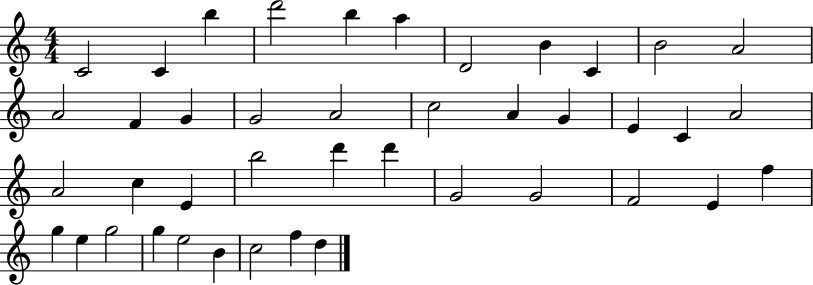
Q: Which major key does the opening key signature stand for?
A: C major